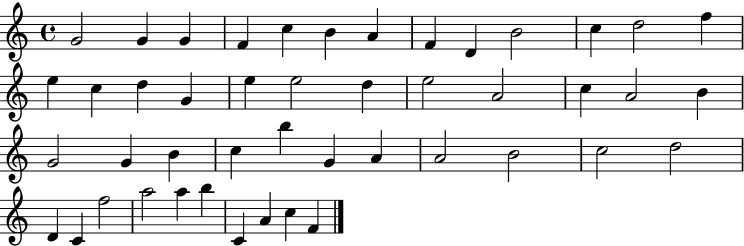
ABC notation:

X:1
T:
M:C
L:1/8
K:C
G4 G2 G2 | F2 c2 B2 A2 | F2 D2 B4 | c2 d4 f2 |
e2 c2 d2 G2 | e2 e4 d2 | e4 A4 | c2 A4 B2 |
G4 G2 B2 | c2 b2 G2 A2 | A4 B4 | c4 d4 |
D2 C2 f4 | a4 a2 b2 | C2 A2 c2 F2 |]